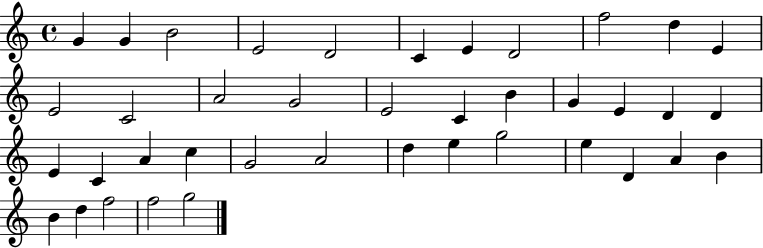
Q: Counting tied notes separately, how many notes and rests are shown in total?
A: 40